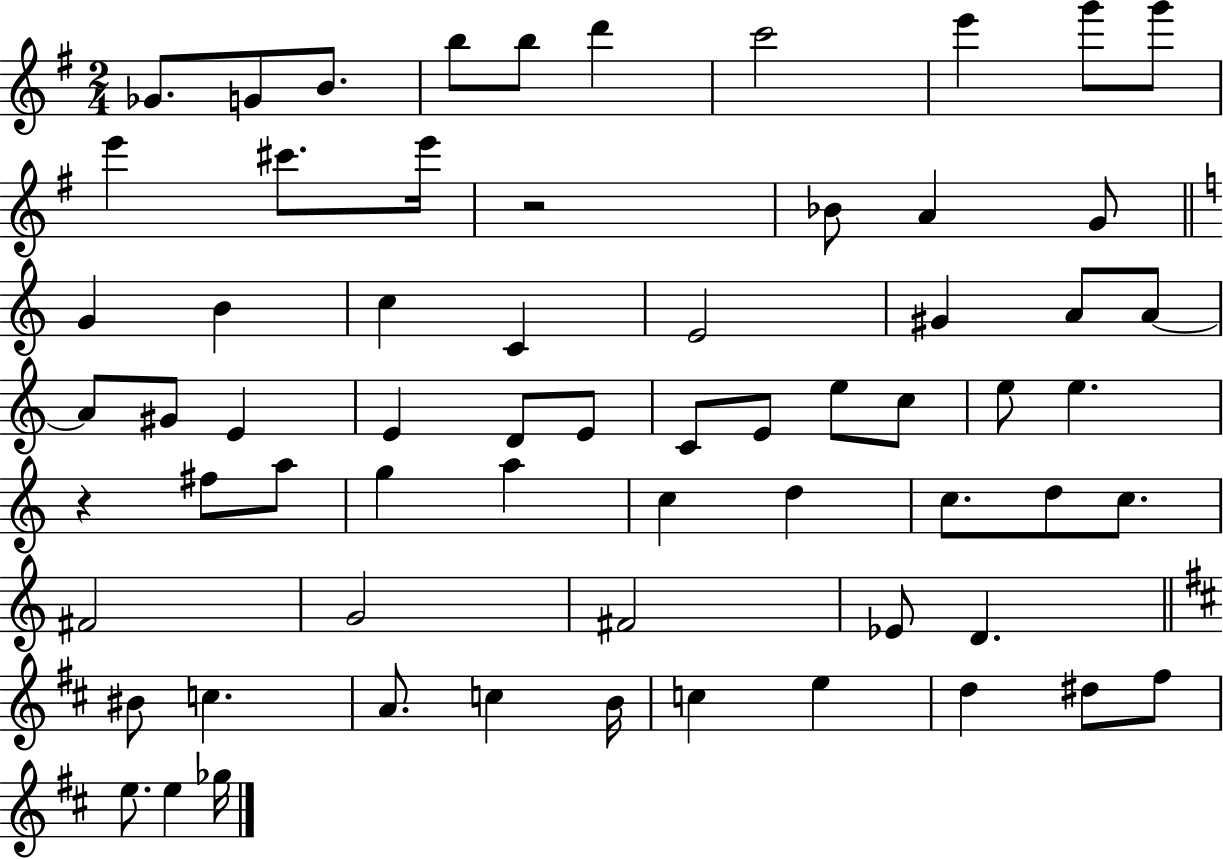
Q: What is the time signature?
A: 2/4